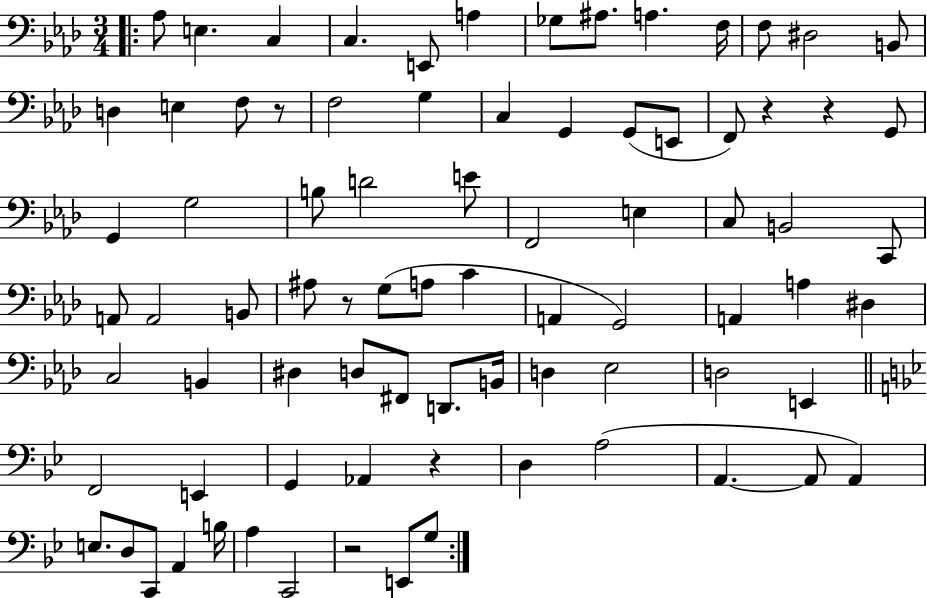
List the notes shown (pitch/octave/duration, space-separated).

Ab3/e E3/q. C3/q C3/q. E2/e A3/q Gb3/e A#3/e. A3/q. F3/s F3/e D#3/h B2/e D3/q E3/q F3/e R/e F3/h G3/q C3/q G2/q G2/e E2/e F2/e R/q R/q G2/e G2/q G3/h B3/e D4/h E4/e F2/h E3/q C3/e B2/h C2/e A2/e A2/h B2/e A#3/e R/e G3/e A3/e C4/q A2/q G2/h A2/q A3/q D#3/q C3/h B2/q D#3/q D3/e F#2/e D2/e. B2/s D3/q Eb3/h D3/h E2/q F2/h E2/q G2/q Ab2/q R/q D3/q A3/h A2/q. A2/e A2/q E3/e. D3/e C2/e A2/q B3/s A3/q C2/h R/h E2/e G3/e